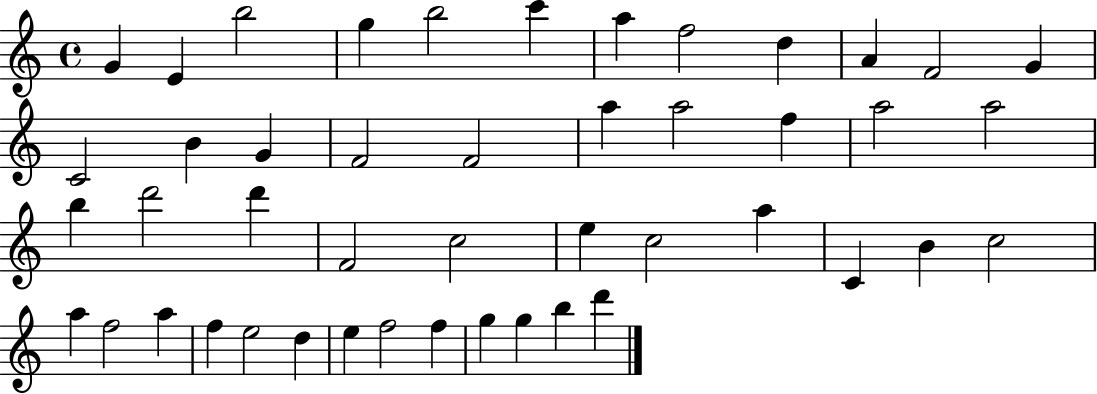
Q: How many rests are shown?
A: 0